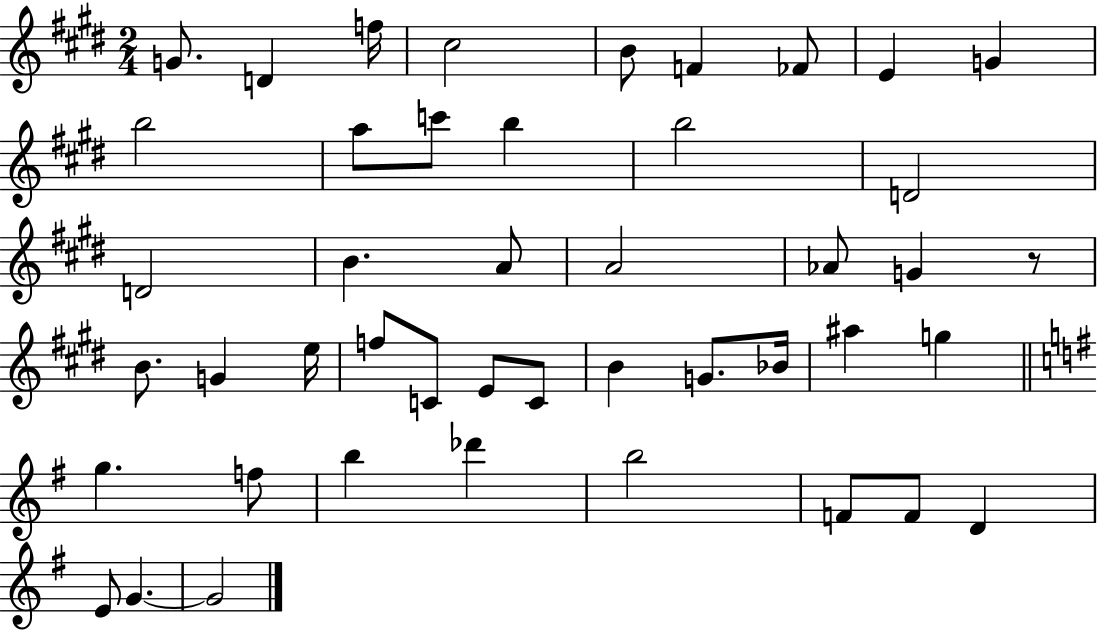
{
  \clef treble
  \numericTimeSignature
  \time 2/4
  \key e \major
  g'8. d'4 f''16 | cis''2 | b'8 f'4 fes'8 | e'4 g'4 | \break b''2 | a''8 c'''8 b''4 | b''2 | d'2 | \break d'2 | b'4. a'8 | a'2 | aes'8 g'4 r8 | \break b'8. g'4 e''16 | f''8 c'8 e'8 c'8 | b'4 g'8. bes'16 | ais''4 g''4 | \break \bar "||" \break \key g \major g''4. f''8 | b''4 des'''4 | b''2 | f'8 f'8 d'4 | \break e'8 g'4.~ | g'2 | \bar "|."
}